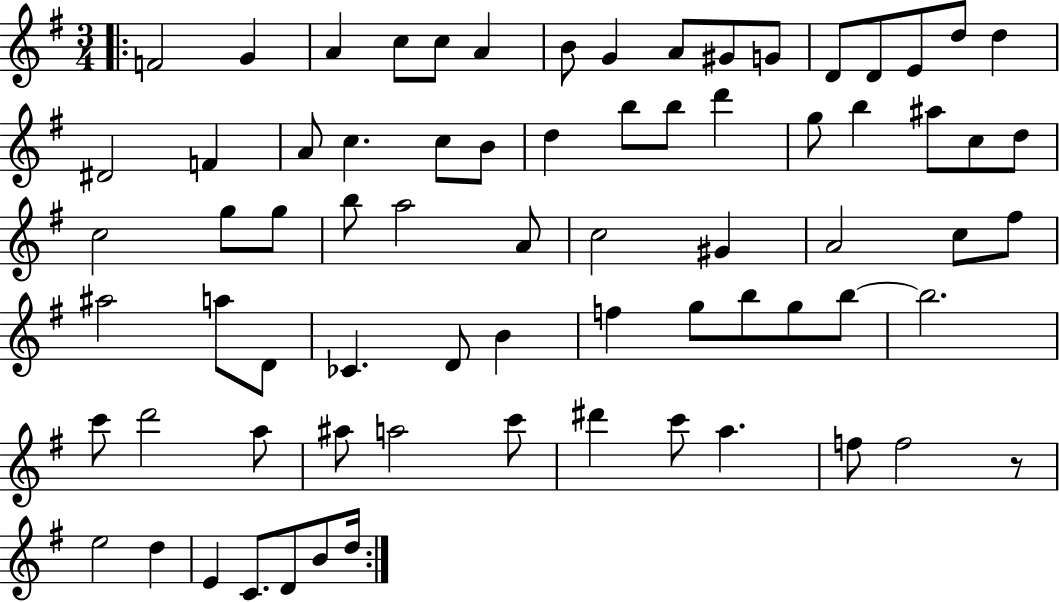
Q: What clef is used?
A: treble